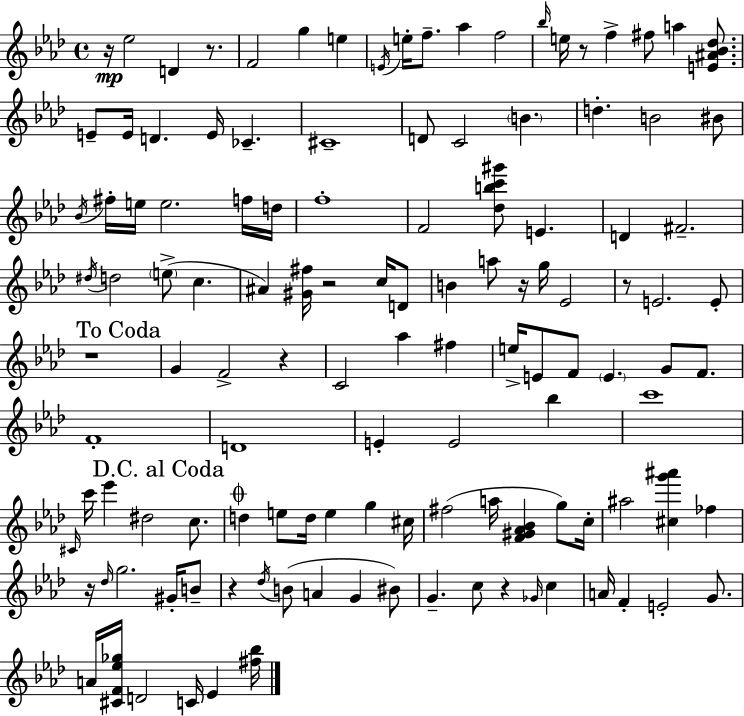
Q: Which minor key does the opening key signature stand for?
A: F minor